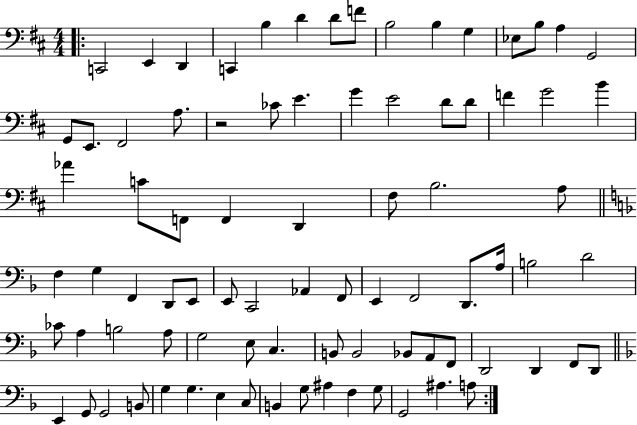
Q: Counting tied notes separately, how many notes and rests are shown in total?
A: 84